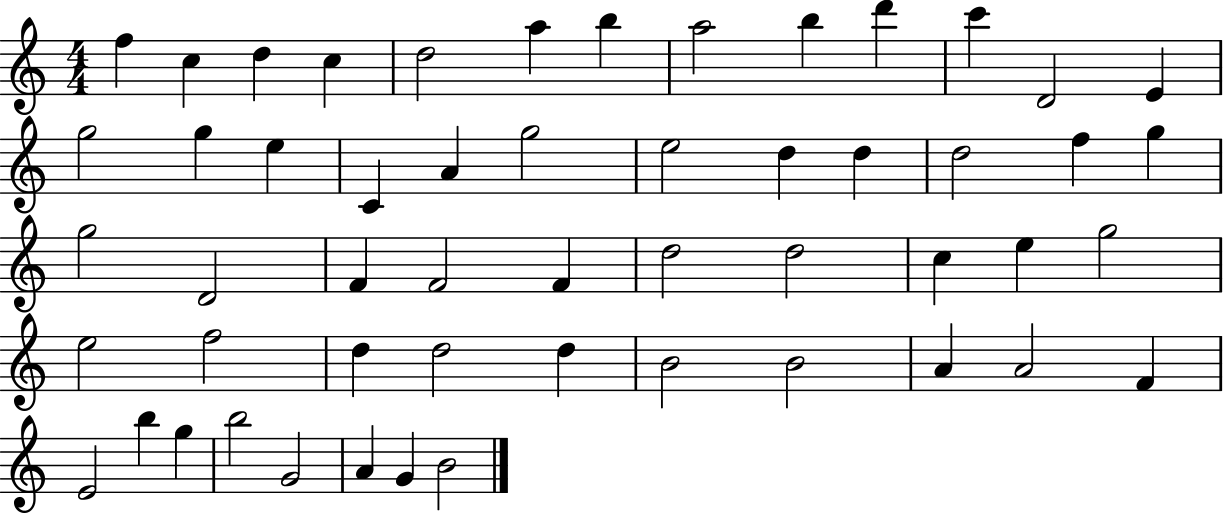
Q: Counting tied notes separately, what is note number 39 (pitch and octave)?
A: D5